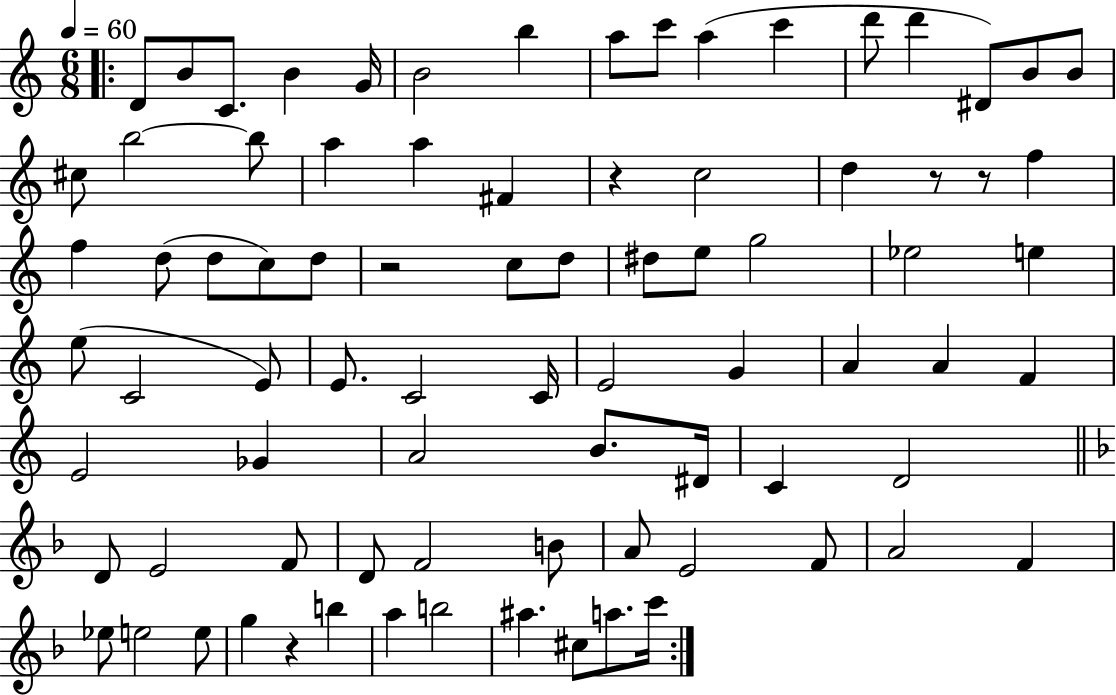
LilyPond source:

{
  \clef treble
  \numericTimeSignature
  \time 6/8
  \key c \major
  \tempo 4 = 60
  \repeat volta 2 { \bar ".|:" d'8 b'8 c'8. b'4 g'16 | b'2 b''4 | a''8 c'''8 a''4( c'''4 | d'''8 d'''4 dis'8) b'8 b'8 | \break cis''8 b''2~ b''8 | a''4 a''4 fis'4 | r4 c''2 | d''4 r8 r8 f''4 | \break f''4 d''8( d''8 c''8) d''8 | r2 c''8 d''8 | dis''8 e''8 g''2 | ees''2 e''4 | \break e''8( c'2 e'8) | e'8. c'2 c'16 | e'2 g'4 | a'4 a'4 f'4 | \break e'2 ges'4 | a'2 b'8. dis'16 | c'4 d'2 | \bar "||" \break \key d \minor d'8 e'2 f'8 | d'8 f'2 b'8 | a'8 e'2 f'8 | a'2 f'4 | \break ees''8 e''2 e''8 | g''4 r4 b''4 | a''4 b''2 | ais''4. cis''8 a''8. c'''16 | \break }
}